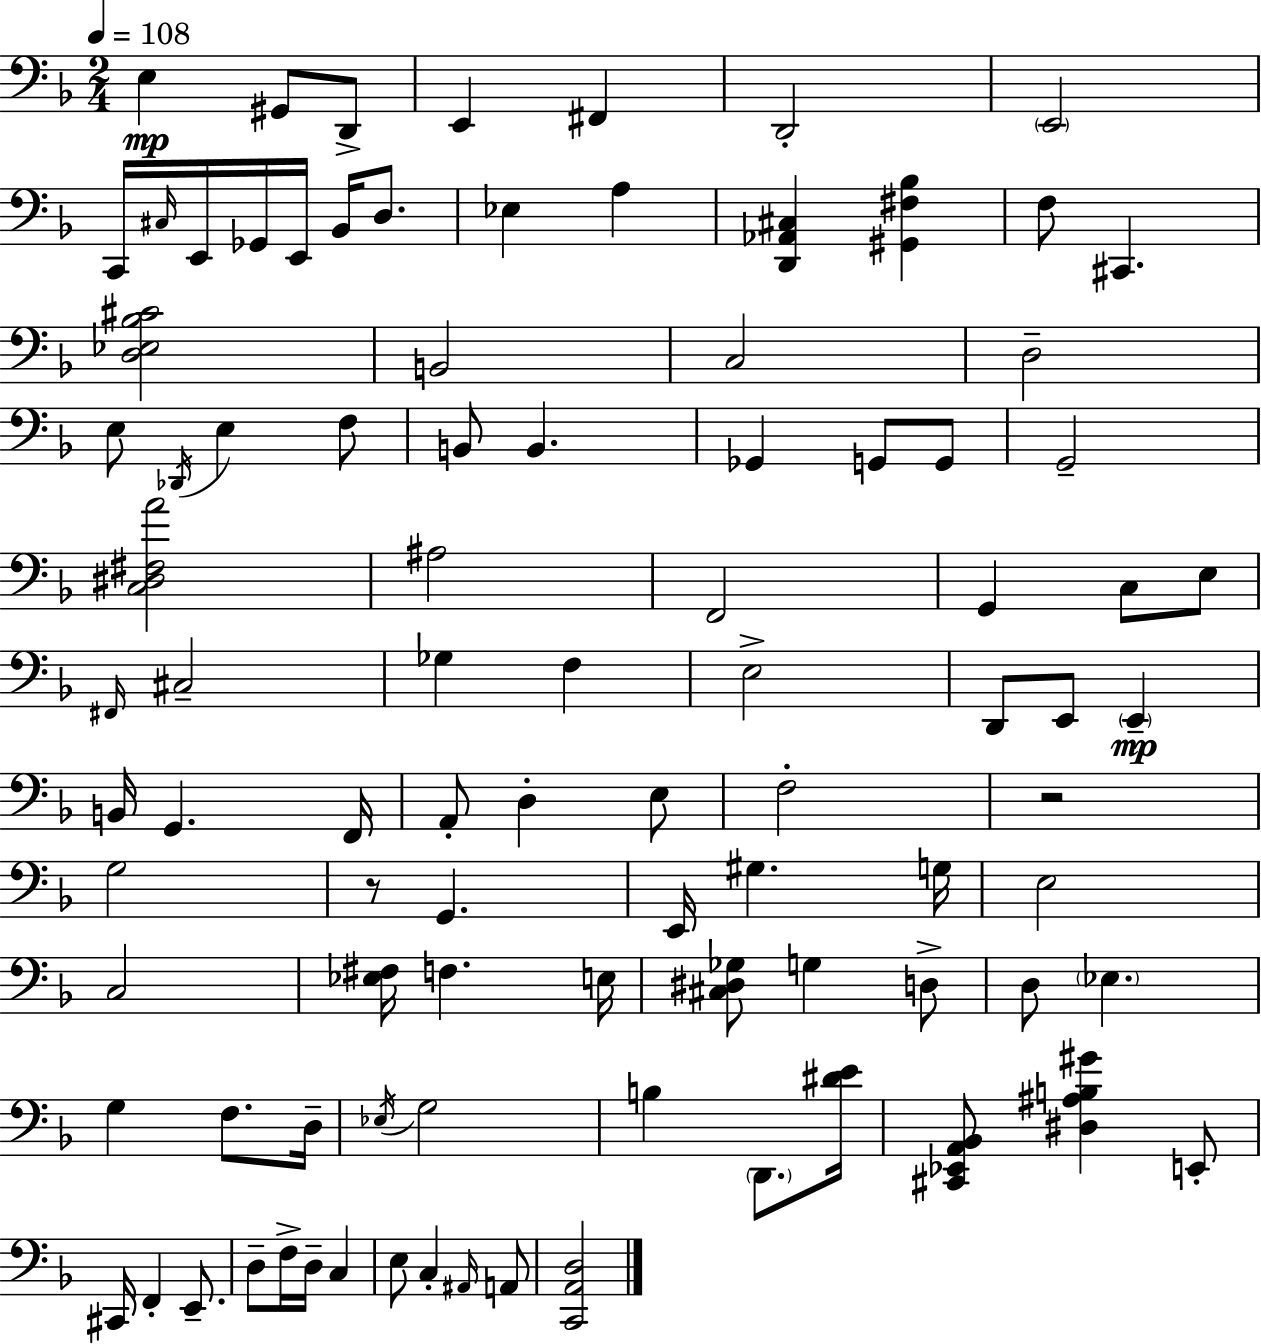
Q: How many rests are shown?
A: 2